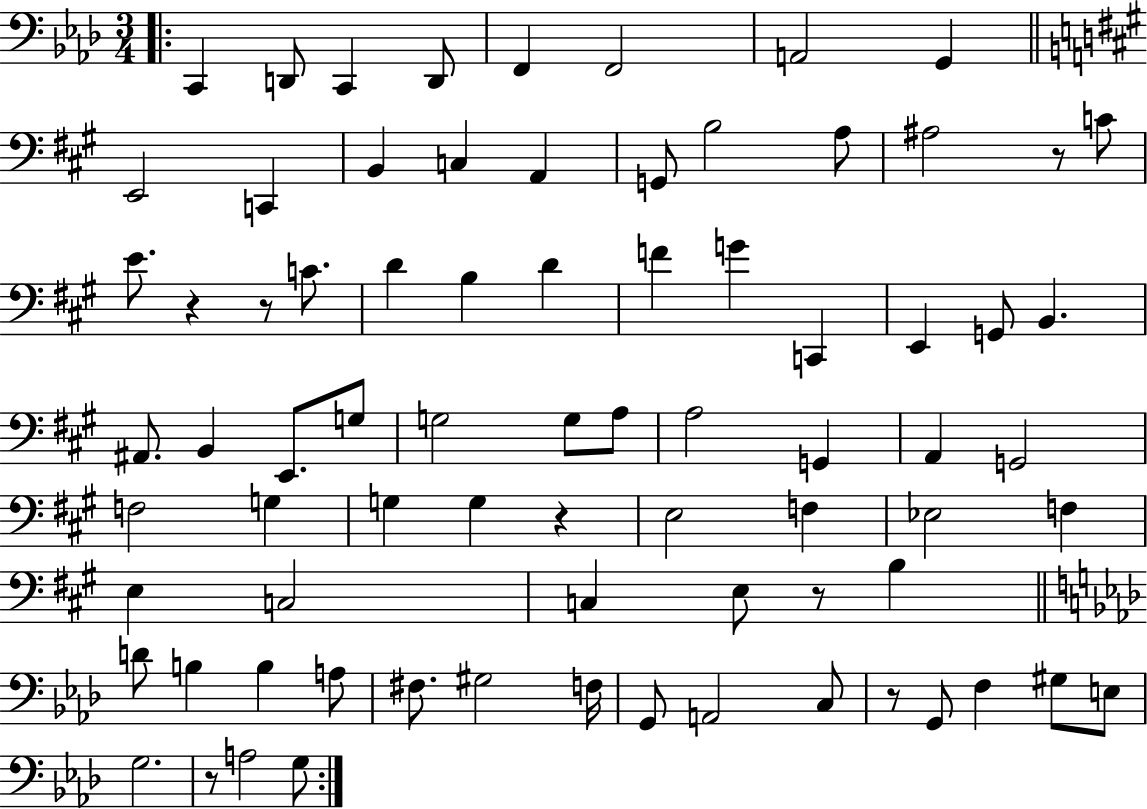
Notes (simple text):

C2/q D2/e C2/q D2/e F2/q F2/h A2/h G2/q E2/h C2/q B2/q C3/q A2/q G2/e B3/h A3/e A#3/h R/e C4/e E4/e. R/q R/e C4/e. D4/q B3/q D4/q F4/q G4/q C2/q E2/q G2/e B2/q. A#2/e. B2/q E2/e. G3/e G3/h G3/e A3/e A3/h G2/q A2/q G2/h F3/h G3/q G3/q G3/q R/q E3/h F3/q Eb3/h F3/q E3/q C3/h C3/q E3/e R/e B3/q D4/e B3/q B3/q A3/e F#3/e. G#3/h F3/s G2/e A2/h C3/e R/e G2/e F3/q G#3/e E3/e G3/h. R/e A3/h G3/e